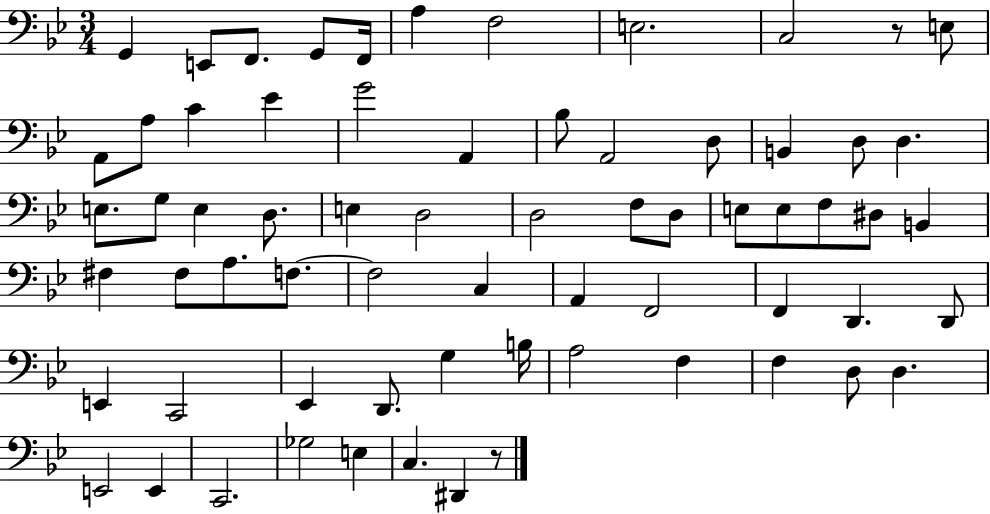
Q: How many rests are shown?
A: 2